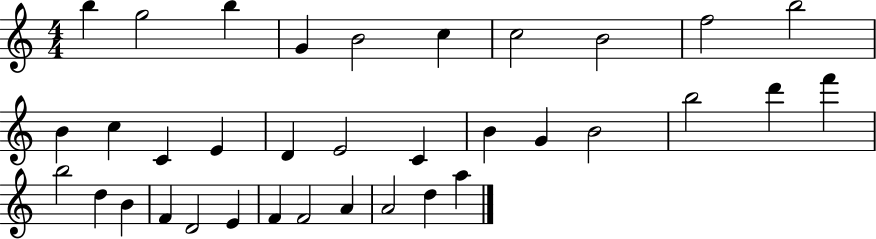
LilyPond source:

{
  \clef treble
  \numericTimeSignature
  \time 4/4
  \key c \major
  b''4 g''2 b''4 | g'4 b'2 c''4 | c''2 b'2 | f''2 b''2 | \break b'4 c''4 c'4 e'4 | d'4 e'2 c'4 | b'4 g'4 b'2 | b''2 d'''4 f'''4 | \break b''2 d''4 b'4 | f'4 d'2 e'4 | f'4 f'2 a'4 | a'2 d''4 a''4 | \break \bar "|."
}